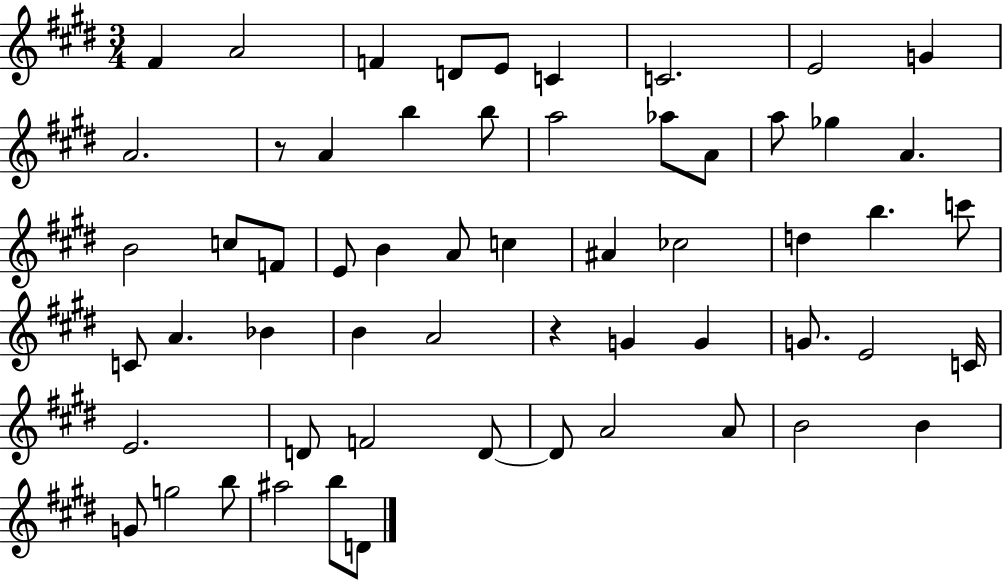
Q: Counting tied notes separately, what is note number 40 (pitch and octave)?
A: E4